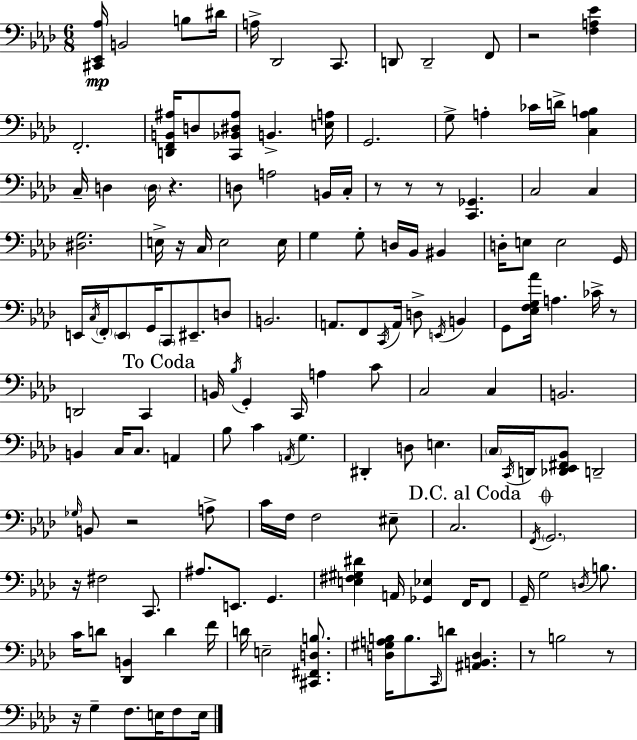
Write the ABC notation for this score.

X:1
T:
M:6/8
L:1/8
K:Ab clef=bass
!mp![^C,,E,,A,]/2 =B,,4 =B, ^D/2 | !accent!=A,/2 D,,4 C,,3/2 | =D,, !tenuto!=D,,4 F,, | z4 [F,=A,E]2 |
.F,,6 | [=D,,F,,=B,,^A,]/2 =D, [C,,_B,,^D,^A,] !accent!=B,,3 [=E,=A,]/2 | G,,6 | !accent!G, .=A,2 _C/2 !accent!=D/2 [=C,=A,=B,]2 |
!tenuto!C,/2 =D,2 =D,/2 z3 | =D, =A,4 =B,,/2 .C,/2 | z z z [C,,_G,,]3 | C,4 C,2 |
[^D,G,]6 | !accent!=E,/2 z/2 C,/2 =E,4 =E,/2 | G,2 .G, =D,/2 B,,/2 ^B,,2 | .=D,/2 =E, =E,4 G,,/2 |
=E,,/2 {/C,/2} .F,,/2 =E,, G,,/2 C,, !tenuto!^E,,3/2 =D, | =B,,6 | =A,,3/2 F,, {/C,,/2} =A,,/2 !accent!=D, {/=E,,/2} =B,,2 | G,, [E,F,G,A]/2 =A,3 !accent!_C/2 z |
=D,,4 C,,2 "^To Coda"| =B,,/2 {/_B,/2} .G,,2 C,,/2 =A,2 C | C,4 C,2 | =B,,6 |
=B,,2 C,/2 C,3/2 =A,,2 | B, C2 {/=A,,/2} G,3 | .^D,,2 =D, =E,3 | C,/2 {/C,,/2} =D,,/2 [_D,,E,,^F,,B,,] !tenuto!=D,,4 |
{_G,/2} =B,, z4 !accent!=A, | C/2 F,/2 F,4 !tenuto!^E, | C,6 "^D.C. al Coda"| {/F,,/2} !coda!G,,6 |
z/2 ^F,4 C,,3/2 | ^A,3/2 =E,,3/2 G,,3 | [=E,^F,^G,^D]2 =A,,/2 [_G,,_E,]2 =F,,/2 =F,, | !tenuto!G,,/2 G,4 {/=D,/2} =B,3/2 |
C/2 =D [_D,,=B,,]2 =D2 F/2 | =D/2 !tenuto!=E,4 [^C,,^F,,=D,=B,]3/2 | [=D,^G,=A,=B,]/2 =B,3/2 {C,,/2} =D [^A,,=B,,=D,]3 | z =B,4 z |
z/2 !tenuto!G,2 F,3/2 =E,/2 F, =E,/2 |]